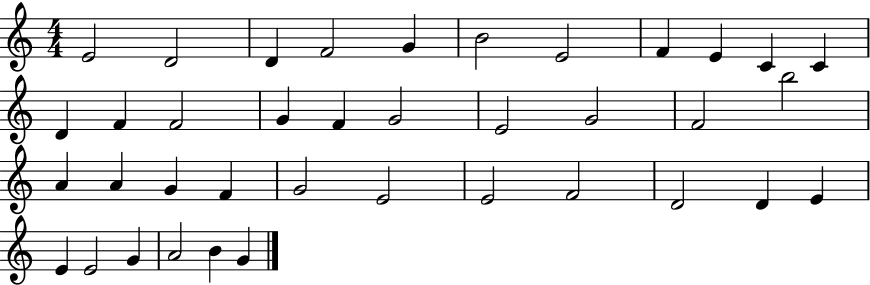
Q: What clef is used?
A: treble